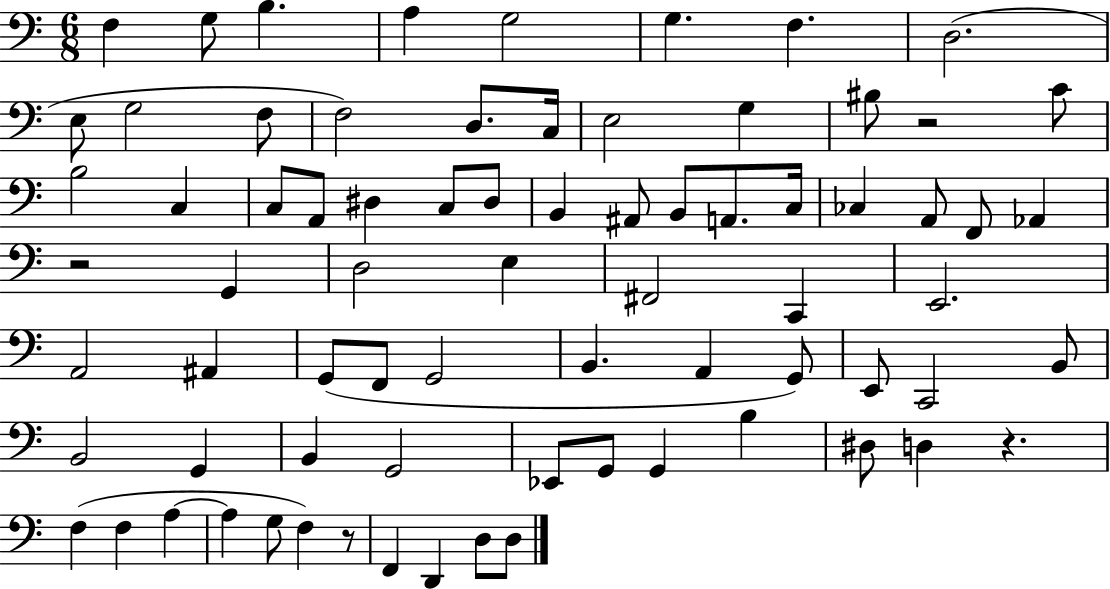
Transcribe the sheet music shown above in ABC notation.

X:1
T:
M:6/8
L:1/8
K:C clef=bass
F,2 G, B,3 | A,2 G,4 | G,3 F,3 | (D,6 |
E, G,4 F, | F,4) D,3/2 C,/2 | E,4 G,2 | ^B, z4 C |
B,4 C,2 | C, A,, ^D,2 C, ^D, | B,,2 ^A,, B,, =A,,3/2 C,/2 | _C,2 A,, F,, _A,,2 |
z4 G,,2 | D,4 E,2 | ^F,,4 C,,2 | E,,6 |
A,,4 ^A,,2 | (G,, F,, G,,4 | B,,3 A,,2 G,,) | E,, C,,4 B,, |
B,,4 G,,2 | B,,2 G,,4 | _E,, G,, G,,2 B,2 | ^D, =D,2 z3 |
(F,2 F,2 A,2- | A,2 G, F,2) z | F,,2 D,,2 D, D, |]